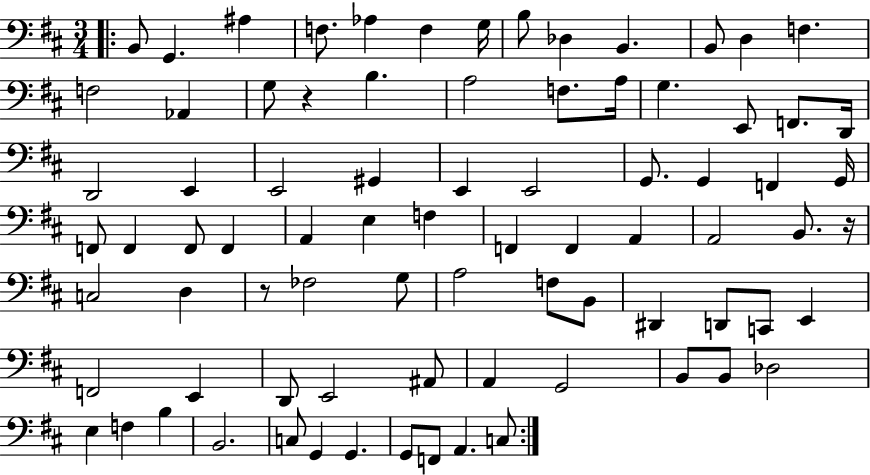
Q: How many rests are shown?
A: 3